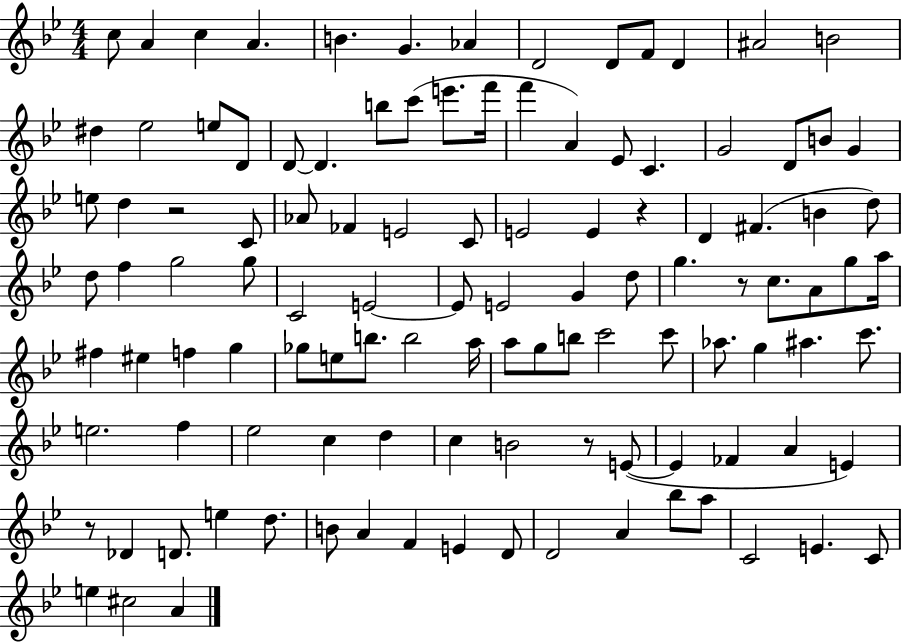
{
  \clef treble
  \numericTimeSignature
  \time 4/4
  \key bes \major
  c''8 a'4 c''4 a'4. | b'4. g'4. aes'4 | d'2 d'8 f'8 d'4 | ais'2 b'2 | \break dis''4 ees''2 e''8 d'8 | d'8~ d'4. b''8 c'''8( e'''8. f'''16 | f'''4 a'4) ees'8 c'4. | g'2 d'8 b'8 g'4 | \break e''8 d''4 r2 c'8 | aes'8 fes'4 e'2 c'8 | e'2 e'4 r4 | d'4 fis'4.( b'4 d''8) | \break d''8 f''4 g''2 g''8 | c'2 e'2~ | e'8 e'2 g'4 d''8 | g''4. r8 c''8. a'8 g''8 a''16 | \break fis''4 eis''4 f''4 g''4 | ges''8 e''8 b''8. b''2 a''16 | a''8 g''8 b''8 c'''2 c'''8 | aes''8. g''4 ais''4. c'''8. | \break e''2. f''4 | ees''2 c''4 d''4 | c''4 b'2 r8 e'8~( | e'4 fes'4 a'4 e'4) | \break r8 des'4 d'8. e''4 d''8. | b'8 a'4 f'4 e'4 d'8 | d'2 a'4 bes''8 a''8 | c'2 e'4. c'8 | \break e''4 cis''2 a'4 | \bar "|."
}